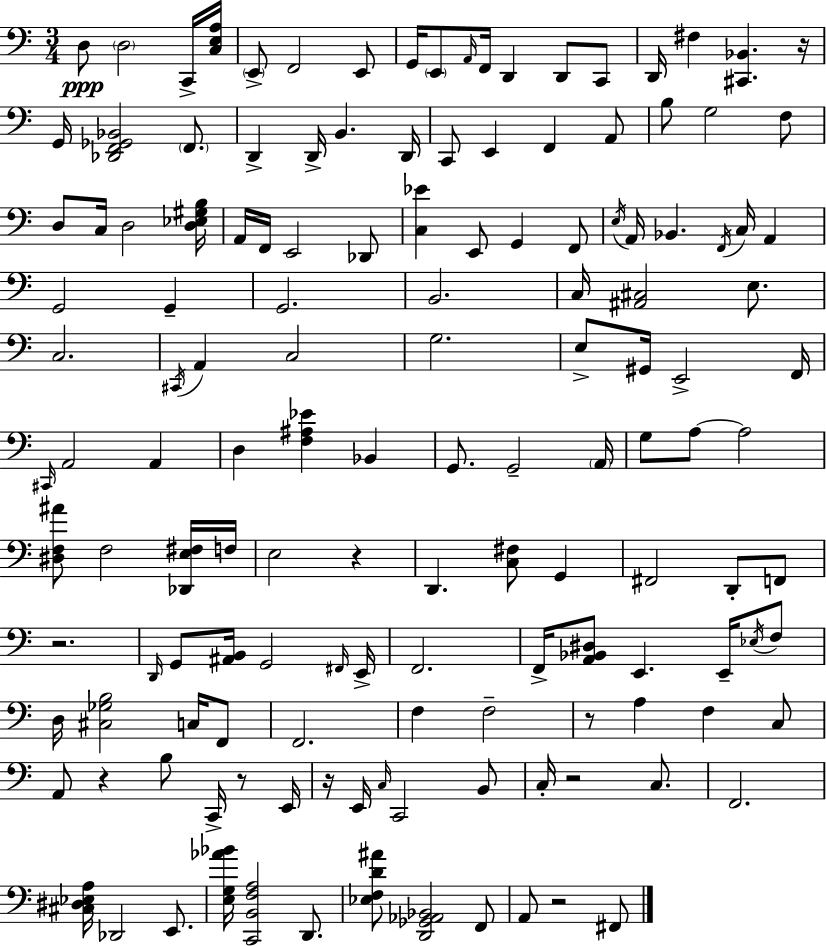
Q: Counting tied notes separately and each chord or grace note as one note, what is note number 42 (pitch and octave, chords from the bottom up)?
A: G2